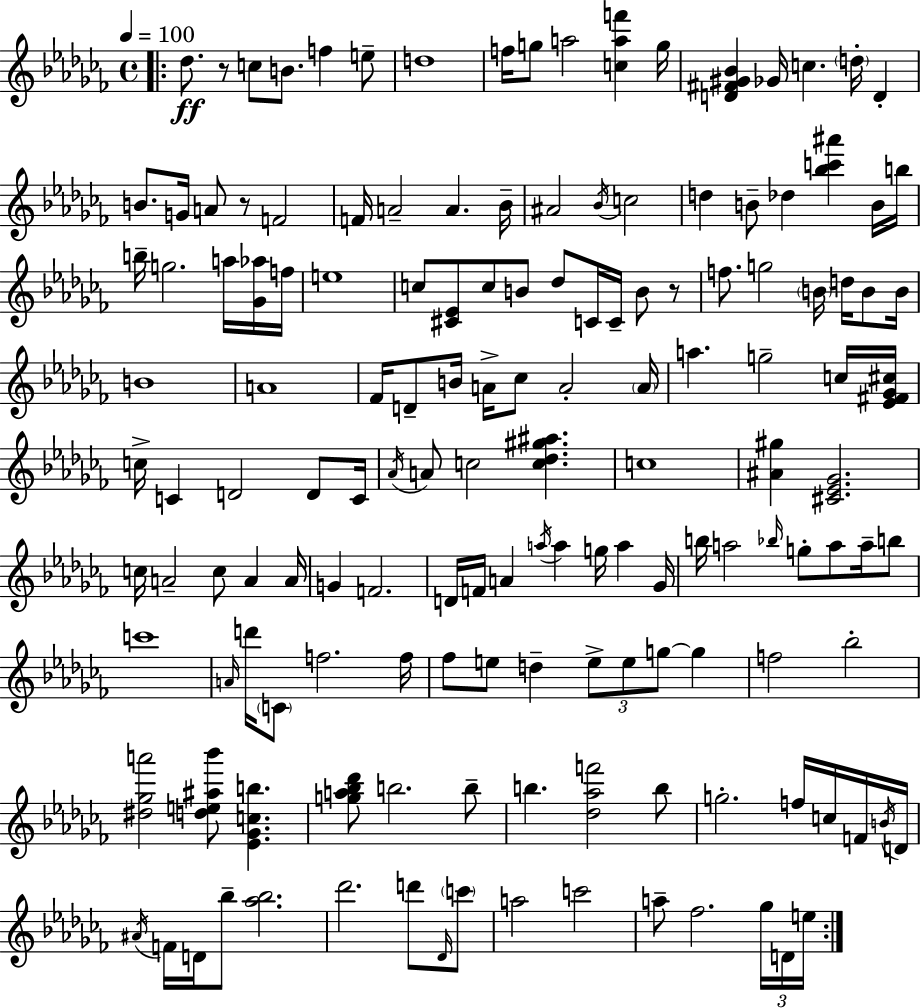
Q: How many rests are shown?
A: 3